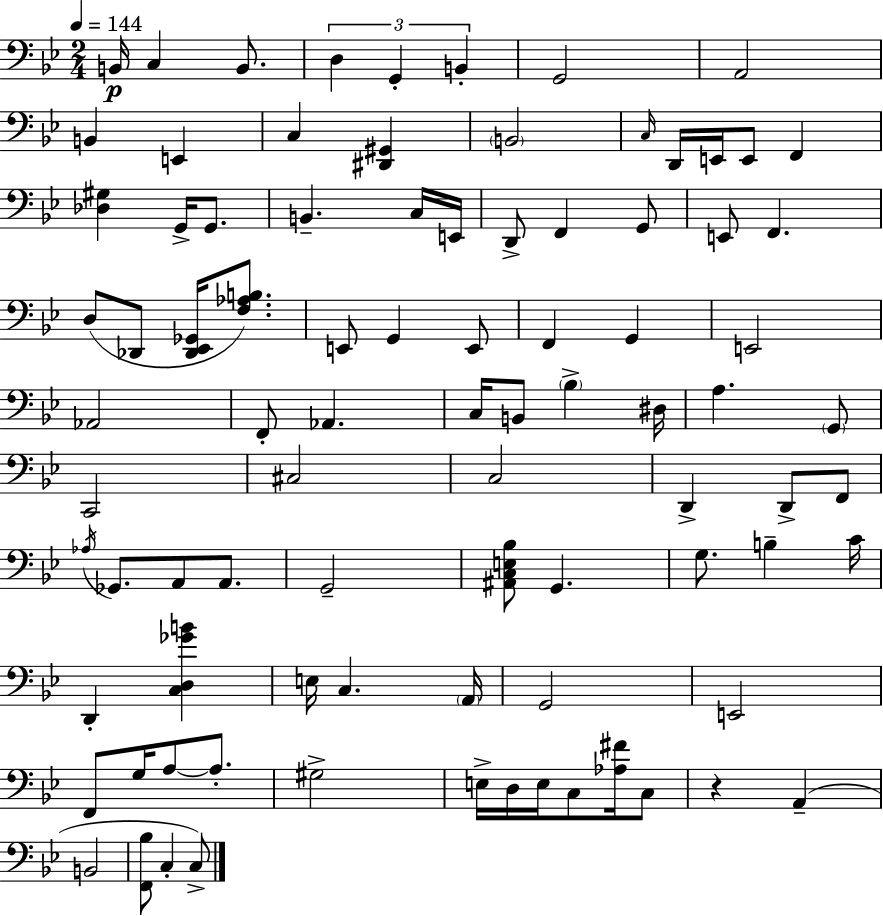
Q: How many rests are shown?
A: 1